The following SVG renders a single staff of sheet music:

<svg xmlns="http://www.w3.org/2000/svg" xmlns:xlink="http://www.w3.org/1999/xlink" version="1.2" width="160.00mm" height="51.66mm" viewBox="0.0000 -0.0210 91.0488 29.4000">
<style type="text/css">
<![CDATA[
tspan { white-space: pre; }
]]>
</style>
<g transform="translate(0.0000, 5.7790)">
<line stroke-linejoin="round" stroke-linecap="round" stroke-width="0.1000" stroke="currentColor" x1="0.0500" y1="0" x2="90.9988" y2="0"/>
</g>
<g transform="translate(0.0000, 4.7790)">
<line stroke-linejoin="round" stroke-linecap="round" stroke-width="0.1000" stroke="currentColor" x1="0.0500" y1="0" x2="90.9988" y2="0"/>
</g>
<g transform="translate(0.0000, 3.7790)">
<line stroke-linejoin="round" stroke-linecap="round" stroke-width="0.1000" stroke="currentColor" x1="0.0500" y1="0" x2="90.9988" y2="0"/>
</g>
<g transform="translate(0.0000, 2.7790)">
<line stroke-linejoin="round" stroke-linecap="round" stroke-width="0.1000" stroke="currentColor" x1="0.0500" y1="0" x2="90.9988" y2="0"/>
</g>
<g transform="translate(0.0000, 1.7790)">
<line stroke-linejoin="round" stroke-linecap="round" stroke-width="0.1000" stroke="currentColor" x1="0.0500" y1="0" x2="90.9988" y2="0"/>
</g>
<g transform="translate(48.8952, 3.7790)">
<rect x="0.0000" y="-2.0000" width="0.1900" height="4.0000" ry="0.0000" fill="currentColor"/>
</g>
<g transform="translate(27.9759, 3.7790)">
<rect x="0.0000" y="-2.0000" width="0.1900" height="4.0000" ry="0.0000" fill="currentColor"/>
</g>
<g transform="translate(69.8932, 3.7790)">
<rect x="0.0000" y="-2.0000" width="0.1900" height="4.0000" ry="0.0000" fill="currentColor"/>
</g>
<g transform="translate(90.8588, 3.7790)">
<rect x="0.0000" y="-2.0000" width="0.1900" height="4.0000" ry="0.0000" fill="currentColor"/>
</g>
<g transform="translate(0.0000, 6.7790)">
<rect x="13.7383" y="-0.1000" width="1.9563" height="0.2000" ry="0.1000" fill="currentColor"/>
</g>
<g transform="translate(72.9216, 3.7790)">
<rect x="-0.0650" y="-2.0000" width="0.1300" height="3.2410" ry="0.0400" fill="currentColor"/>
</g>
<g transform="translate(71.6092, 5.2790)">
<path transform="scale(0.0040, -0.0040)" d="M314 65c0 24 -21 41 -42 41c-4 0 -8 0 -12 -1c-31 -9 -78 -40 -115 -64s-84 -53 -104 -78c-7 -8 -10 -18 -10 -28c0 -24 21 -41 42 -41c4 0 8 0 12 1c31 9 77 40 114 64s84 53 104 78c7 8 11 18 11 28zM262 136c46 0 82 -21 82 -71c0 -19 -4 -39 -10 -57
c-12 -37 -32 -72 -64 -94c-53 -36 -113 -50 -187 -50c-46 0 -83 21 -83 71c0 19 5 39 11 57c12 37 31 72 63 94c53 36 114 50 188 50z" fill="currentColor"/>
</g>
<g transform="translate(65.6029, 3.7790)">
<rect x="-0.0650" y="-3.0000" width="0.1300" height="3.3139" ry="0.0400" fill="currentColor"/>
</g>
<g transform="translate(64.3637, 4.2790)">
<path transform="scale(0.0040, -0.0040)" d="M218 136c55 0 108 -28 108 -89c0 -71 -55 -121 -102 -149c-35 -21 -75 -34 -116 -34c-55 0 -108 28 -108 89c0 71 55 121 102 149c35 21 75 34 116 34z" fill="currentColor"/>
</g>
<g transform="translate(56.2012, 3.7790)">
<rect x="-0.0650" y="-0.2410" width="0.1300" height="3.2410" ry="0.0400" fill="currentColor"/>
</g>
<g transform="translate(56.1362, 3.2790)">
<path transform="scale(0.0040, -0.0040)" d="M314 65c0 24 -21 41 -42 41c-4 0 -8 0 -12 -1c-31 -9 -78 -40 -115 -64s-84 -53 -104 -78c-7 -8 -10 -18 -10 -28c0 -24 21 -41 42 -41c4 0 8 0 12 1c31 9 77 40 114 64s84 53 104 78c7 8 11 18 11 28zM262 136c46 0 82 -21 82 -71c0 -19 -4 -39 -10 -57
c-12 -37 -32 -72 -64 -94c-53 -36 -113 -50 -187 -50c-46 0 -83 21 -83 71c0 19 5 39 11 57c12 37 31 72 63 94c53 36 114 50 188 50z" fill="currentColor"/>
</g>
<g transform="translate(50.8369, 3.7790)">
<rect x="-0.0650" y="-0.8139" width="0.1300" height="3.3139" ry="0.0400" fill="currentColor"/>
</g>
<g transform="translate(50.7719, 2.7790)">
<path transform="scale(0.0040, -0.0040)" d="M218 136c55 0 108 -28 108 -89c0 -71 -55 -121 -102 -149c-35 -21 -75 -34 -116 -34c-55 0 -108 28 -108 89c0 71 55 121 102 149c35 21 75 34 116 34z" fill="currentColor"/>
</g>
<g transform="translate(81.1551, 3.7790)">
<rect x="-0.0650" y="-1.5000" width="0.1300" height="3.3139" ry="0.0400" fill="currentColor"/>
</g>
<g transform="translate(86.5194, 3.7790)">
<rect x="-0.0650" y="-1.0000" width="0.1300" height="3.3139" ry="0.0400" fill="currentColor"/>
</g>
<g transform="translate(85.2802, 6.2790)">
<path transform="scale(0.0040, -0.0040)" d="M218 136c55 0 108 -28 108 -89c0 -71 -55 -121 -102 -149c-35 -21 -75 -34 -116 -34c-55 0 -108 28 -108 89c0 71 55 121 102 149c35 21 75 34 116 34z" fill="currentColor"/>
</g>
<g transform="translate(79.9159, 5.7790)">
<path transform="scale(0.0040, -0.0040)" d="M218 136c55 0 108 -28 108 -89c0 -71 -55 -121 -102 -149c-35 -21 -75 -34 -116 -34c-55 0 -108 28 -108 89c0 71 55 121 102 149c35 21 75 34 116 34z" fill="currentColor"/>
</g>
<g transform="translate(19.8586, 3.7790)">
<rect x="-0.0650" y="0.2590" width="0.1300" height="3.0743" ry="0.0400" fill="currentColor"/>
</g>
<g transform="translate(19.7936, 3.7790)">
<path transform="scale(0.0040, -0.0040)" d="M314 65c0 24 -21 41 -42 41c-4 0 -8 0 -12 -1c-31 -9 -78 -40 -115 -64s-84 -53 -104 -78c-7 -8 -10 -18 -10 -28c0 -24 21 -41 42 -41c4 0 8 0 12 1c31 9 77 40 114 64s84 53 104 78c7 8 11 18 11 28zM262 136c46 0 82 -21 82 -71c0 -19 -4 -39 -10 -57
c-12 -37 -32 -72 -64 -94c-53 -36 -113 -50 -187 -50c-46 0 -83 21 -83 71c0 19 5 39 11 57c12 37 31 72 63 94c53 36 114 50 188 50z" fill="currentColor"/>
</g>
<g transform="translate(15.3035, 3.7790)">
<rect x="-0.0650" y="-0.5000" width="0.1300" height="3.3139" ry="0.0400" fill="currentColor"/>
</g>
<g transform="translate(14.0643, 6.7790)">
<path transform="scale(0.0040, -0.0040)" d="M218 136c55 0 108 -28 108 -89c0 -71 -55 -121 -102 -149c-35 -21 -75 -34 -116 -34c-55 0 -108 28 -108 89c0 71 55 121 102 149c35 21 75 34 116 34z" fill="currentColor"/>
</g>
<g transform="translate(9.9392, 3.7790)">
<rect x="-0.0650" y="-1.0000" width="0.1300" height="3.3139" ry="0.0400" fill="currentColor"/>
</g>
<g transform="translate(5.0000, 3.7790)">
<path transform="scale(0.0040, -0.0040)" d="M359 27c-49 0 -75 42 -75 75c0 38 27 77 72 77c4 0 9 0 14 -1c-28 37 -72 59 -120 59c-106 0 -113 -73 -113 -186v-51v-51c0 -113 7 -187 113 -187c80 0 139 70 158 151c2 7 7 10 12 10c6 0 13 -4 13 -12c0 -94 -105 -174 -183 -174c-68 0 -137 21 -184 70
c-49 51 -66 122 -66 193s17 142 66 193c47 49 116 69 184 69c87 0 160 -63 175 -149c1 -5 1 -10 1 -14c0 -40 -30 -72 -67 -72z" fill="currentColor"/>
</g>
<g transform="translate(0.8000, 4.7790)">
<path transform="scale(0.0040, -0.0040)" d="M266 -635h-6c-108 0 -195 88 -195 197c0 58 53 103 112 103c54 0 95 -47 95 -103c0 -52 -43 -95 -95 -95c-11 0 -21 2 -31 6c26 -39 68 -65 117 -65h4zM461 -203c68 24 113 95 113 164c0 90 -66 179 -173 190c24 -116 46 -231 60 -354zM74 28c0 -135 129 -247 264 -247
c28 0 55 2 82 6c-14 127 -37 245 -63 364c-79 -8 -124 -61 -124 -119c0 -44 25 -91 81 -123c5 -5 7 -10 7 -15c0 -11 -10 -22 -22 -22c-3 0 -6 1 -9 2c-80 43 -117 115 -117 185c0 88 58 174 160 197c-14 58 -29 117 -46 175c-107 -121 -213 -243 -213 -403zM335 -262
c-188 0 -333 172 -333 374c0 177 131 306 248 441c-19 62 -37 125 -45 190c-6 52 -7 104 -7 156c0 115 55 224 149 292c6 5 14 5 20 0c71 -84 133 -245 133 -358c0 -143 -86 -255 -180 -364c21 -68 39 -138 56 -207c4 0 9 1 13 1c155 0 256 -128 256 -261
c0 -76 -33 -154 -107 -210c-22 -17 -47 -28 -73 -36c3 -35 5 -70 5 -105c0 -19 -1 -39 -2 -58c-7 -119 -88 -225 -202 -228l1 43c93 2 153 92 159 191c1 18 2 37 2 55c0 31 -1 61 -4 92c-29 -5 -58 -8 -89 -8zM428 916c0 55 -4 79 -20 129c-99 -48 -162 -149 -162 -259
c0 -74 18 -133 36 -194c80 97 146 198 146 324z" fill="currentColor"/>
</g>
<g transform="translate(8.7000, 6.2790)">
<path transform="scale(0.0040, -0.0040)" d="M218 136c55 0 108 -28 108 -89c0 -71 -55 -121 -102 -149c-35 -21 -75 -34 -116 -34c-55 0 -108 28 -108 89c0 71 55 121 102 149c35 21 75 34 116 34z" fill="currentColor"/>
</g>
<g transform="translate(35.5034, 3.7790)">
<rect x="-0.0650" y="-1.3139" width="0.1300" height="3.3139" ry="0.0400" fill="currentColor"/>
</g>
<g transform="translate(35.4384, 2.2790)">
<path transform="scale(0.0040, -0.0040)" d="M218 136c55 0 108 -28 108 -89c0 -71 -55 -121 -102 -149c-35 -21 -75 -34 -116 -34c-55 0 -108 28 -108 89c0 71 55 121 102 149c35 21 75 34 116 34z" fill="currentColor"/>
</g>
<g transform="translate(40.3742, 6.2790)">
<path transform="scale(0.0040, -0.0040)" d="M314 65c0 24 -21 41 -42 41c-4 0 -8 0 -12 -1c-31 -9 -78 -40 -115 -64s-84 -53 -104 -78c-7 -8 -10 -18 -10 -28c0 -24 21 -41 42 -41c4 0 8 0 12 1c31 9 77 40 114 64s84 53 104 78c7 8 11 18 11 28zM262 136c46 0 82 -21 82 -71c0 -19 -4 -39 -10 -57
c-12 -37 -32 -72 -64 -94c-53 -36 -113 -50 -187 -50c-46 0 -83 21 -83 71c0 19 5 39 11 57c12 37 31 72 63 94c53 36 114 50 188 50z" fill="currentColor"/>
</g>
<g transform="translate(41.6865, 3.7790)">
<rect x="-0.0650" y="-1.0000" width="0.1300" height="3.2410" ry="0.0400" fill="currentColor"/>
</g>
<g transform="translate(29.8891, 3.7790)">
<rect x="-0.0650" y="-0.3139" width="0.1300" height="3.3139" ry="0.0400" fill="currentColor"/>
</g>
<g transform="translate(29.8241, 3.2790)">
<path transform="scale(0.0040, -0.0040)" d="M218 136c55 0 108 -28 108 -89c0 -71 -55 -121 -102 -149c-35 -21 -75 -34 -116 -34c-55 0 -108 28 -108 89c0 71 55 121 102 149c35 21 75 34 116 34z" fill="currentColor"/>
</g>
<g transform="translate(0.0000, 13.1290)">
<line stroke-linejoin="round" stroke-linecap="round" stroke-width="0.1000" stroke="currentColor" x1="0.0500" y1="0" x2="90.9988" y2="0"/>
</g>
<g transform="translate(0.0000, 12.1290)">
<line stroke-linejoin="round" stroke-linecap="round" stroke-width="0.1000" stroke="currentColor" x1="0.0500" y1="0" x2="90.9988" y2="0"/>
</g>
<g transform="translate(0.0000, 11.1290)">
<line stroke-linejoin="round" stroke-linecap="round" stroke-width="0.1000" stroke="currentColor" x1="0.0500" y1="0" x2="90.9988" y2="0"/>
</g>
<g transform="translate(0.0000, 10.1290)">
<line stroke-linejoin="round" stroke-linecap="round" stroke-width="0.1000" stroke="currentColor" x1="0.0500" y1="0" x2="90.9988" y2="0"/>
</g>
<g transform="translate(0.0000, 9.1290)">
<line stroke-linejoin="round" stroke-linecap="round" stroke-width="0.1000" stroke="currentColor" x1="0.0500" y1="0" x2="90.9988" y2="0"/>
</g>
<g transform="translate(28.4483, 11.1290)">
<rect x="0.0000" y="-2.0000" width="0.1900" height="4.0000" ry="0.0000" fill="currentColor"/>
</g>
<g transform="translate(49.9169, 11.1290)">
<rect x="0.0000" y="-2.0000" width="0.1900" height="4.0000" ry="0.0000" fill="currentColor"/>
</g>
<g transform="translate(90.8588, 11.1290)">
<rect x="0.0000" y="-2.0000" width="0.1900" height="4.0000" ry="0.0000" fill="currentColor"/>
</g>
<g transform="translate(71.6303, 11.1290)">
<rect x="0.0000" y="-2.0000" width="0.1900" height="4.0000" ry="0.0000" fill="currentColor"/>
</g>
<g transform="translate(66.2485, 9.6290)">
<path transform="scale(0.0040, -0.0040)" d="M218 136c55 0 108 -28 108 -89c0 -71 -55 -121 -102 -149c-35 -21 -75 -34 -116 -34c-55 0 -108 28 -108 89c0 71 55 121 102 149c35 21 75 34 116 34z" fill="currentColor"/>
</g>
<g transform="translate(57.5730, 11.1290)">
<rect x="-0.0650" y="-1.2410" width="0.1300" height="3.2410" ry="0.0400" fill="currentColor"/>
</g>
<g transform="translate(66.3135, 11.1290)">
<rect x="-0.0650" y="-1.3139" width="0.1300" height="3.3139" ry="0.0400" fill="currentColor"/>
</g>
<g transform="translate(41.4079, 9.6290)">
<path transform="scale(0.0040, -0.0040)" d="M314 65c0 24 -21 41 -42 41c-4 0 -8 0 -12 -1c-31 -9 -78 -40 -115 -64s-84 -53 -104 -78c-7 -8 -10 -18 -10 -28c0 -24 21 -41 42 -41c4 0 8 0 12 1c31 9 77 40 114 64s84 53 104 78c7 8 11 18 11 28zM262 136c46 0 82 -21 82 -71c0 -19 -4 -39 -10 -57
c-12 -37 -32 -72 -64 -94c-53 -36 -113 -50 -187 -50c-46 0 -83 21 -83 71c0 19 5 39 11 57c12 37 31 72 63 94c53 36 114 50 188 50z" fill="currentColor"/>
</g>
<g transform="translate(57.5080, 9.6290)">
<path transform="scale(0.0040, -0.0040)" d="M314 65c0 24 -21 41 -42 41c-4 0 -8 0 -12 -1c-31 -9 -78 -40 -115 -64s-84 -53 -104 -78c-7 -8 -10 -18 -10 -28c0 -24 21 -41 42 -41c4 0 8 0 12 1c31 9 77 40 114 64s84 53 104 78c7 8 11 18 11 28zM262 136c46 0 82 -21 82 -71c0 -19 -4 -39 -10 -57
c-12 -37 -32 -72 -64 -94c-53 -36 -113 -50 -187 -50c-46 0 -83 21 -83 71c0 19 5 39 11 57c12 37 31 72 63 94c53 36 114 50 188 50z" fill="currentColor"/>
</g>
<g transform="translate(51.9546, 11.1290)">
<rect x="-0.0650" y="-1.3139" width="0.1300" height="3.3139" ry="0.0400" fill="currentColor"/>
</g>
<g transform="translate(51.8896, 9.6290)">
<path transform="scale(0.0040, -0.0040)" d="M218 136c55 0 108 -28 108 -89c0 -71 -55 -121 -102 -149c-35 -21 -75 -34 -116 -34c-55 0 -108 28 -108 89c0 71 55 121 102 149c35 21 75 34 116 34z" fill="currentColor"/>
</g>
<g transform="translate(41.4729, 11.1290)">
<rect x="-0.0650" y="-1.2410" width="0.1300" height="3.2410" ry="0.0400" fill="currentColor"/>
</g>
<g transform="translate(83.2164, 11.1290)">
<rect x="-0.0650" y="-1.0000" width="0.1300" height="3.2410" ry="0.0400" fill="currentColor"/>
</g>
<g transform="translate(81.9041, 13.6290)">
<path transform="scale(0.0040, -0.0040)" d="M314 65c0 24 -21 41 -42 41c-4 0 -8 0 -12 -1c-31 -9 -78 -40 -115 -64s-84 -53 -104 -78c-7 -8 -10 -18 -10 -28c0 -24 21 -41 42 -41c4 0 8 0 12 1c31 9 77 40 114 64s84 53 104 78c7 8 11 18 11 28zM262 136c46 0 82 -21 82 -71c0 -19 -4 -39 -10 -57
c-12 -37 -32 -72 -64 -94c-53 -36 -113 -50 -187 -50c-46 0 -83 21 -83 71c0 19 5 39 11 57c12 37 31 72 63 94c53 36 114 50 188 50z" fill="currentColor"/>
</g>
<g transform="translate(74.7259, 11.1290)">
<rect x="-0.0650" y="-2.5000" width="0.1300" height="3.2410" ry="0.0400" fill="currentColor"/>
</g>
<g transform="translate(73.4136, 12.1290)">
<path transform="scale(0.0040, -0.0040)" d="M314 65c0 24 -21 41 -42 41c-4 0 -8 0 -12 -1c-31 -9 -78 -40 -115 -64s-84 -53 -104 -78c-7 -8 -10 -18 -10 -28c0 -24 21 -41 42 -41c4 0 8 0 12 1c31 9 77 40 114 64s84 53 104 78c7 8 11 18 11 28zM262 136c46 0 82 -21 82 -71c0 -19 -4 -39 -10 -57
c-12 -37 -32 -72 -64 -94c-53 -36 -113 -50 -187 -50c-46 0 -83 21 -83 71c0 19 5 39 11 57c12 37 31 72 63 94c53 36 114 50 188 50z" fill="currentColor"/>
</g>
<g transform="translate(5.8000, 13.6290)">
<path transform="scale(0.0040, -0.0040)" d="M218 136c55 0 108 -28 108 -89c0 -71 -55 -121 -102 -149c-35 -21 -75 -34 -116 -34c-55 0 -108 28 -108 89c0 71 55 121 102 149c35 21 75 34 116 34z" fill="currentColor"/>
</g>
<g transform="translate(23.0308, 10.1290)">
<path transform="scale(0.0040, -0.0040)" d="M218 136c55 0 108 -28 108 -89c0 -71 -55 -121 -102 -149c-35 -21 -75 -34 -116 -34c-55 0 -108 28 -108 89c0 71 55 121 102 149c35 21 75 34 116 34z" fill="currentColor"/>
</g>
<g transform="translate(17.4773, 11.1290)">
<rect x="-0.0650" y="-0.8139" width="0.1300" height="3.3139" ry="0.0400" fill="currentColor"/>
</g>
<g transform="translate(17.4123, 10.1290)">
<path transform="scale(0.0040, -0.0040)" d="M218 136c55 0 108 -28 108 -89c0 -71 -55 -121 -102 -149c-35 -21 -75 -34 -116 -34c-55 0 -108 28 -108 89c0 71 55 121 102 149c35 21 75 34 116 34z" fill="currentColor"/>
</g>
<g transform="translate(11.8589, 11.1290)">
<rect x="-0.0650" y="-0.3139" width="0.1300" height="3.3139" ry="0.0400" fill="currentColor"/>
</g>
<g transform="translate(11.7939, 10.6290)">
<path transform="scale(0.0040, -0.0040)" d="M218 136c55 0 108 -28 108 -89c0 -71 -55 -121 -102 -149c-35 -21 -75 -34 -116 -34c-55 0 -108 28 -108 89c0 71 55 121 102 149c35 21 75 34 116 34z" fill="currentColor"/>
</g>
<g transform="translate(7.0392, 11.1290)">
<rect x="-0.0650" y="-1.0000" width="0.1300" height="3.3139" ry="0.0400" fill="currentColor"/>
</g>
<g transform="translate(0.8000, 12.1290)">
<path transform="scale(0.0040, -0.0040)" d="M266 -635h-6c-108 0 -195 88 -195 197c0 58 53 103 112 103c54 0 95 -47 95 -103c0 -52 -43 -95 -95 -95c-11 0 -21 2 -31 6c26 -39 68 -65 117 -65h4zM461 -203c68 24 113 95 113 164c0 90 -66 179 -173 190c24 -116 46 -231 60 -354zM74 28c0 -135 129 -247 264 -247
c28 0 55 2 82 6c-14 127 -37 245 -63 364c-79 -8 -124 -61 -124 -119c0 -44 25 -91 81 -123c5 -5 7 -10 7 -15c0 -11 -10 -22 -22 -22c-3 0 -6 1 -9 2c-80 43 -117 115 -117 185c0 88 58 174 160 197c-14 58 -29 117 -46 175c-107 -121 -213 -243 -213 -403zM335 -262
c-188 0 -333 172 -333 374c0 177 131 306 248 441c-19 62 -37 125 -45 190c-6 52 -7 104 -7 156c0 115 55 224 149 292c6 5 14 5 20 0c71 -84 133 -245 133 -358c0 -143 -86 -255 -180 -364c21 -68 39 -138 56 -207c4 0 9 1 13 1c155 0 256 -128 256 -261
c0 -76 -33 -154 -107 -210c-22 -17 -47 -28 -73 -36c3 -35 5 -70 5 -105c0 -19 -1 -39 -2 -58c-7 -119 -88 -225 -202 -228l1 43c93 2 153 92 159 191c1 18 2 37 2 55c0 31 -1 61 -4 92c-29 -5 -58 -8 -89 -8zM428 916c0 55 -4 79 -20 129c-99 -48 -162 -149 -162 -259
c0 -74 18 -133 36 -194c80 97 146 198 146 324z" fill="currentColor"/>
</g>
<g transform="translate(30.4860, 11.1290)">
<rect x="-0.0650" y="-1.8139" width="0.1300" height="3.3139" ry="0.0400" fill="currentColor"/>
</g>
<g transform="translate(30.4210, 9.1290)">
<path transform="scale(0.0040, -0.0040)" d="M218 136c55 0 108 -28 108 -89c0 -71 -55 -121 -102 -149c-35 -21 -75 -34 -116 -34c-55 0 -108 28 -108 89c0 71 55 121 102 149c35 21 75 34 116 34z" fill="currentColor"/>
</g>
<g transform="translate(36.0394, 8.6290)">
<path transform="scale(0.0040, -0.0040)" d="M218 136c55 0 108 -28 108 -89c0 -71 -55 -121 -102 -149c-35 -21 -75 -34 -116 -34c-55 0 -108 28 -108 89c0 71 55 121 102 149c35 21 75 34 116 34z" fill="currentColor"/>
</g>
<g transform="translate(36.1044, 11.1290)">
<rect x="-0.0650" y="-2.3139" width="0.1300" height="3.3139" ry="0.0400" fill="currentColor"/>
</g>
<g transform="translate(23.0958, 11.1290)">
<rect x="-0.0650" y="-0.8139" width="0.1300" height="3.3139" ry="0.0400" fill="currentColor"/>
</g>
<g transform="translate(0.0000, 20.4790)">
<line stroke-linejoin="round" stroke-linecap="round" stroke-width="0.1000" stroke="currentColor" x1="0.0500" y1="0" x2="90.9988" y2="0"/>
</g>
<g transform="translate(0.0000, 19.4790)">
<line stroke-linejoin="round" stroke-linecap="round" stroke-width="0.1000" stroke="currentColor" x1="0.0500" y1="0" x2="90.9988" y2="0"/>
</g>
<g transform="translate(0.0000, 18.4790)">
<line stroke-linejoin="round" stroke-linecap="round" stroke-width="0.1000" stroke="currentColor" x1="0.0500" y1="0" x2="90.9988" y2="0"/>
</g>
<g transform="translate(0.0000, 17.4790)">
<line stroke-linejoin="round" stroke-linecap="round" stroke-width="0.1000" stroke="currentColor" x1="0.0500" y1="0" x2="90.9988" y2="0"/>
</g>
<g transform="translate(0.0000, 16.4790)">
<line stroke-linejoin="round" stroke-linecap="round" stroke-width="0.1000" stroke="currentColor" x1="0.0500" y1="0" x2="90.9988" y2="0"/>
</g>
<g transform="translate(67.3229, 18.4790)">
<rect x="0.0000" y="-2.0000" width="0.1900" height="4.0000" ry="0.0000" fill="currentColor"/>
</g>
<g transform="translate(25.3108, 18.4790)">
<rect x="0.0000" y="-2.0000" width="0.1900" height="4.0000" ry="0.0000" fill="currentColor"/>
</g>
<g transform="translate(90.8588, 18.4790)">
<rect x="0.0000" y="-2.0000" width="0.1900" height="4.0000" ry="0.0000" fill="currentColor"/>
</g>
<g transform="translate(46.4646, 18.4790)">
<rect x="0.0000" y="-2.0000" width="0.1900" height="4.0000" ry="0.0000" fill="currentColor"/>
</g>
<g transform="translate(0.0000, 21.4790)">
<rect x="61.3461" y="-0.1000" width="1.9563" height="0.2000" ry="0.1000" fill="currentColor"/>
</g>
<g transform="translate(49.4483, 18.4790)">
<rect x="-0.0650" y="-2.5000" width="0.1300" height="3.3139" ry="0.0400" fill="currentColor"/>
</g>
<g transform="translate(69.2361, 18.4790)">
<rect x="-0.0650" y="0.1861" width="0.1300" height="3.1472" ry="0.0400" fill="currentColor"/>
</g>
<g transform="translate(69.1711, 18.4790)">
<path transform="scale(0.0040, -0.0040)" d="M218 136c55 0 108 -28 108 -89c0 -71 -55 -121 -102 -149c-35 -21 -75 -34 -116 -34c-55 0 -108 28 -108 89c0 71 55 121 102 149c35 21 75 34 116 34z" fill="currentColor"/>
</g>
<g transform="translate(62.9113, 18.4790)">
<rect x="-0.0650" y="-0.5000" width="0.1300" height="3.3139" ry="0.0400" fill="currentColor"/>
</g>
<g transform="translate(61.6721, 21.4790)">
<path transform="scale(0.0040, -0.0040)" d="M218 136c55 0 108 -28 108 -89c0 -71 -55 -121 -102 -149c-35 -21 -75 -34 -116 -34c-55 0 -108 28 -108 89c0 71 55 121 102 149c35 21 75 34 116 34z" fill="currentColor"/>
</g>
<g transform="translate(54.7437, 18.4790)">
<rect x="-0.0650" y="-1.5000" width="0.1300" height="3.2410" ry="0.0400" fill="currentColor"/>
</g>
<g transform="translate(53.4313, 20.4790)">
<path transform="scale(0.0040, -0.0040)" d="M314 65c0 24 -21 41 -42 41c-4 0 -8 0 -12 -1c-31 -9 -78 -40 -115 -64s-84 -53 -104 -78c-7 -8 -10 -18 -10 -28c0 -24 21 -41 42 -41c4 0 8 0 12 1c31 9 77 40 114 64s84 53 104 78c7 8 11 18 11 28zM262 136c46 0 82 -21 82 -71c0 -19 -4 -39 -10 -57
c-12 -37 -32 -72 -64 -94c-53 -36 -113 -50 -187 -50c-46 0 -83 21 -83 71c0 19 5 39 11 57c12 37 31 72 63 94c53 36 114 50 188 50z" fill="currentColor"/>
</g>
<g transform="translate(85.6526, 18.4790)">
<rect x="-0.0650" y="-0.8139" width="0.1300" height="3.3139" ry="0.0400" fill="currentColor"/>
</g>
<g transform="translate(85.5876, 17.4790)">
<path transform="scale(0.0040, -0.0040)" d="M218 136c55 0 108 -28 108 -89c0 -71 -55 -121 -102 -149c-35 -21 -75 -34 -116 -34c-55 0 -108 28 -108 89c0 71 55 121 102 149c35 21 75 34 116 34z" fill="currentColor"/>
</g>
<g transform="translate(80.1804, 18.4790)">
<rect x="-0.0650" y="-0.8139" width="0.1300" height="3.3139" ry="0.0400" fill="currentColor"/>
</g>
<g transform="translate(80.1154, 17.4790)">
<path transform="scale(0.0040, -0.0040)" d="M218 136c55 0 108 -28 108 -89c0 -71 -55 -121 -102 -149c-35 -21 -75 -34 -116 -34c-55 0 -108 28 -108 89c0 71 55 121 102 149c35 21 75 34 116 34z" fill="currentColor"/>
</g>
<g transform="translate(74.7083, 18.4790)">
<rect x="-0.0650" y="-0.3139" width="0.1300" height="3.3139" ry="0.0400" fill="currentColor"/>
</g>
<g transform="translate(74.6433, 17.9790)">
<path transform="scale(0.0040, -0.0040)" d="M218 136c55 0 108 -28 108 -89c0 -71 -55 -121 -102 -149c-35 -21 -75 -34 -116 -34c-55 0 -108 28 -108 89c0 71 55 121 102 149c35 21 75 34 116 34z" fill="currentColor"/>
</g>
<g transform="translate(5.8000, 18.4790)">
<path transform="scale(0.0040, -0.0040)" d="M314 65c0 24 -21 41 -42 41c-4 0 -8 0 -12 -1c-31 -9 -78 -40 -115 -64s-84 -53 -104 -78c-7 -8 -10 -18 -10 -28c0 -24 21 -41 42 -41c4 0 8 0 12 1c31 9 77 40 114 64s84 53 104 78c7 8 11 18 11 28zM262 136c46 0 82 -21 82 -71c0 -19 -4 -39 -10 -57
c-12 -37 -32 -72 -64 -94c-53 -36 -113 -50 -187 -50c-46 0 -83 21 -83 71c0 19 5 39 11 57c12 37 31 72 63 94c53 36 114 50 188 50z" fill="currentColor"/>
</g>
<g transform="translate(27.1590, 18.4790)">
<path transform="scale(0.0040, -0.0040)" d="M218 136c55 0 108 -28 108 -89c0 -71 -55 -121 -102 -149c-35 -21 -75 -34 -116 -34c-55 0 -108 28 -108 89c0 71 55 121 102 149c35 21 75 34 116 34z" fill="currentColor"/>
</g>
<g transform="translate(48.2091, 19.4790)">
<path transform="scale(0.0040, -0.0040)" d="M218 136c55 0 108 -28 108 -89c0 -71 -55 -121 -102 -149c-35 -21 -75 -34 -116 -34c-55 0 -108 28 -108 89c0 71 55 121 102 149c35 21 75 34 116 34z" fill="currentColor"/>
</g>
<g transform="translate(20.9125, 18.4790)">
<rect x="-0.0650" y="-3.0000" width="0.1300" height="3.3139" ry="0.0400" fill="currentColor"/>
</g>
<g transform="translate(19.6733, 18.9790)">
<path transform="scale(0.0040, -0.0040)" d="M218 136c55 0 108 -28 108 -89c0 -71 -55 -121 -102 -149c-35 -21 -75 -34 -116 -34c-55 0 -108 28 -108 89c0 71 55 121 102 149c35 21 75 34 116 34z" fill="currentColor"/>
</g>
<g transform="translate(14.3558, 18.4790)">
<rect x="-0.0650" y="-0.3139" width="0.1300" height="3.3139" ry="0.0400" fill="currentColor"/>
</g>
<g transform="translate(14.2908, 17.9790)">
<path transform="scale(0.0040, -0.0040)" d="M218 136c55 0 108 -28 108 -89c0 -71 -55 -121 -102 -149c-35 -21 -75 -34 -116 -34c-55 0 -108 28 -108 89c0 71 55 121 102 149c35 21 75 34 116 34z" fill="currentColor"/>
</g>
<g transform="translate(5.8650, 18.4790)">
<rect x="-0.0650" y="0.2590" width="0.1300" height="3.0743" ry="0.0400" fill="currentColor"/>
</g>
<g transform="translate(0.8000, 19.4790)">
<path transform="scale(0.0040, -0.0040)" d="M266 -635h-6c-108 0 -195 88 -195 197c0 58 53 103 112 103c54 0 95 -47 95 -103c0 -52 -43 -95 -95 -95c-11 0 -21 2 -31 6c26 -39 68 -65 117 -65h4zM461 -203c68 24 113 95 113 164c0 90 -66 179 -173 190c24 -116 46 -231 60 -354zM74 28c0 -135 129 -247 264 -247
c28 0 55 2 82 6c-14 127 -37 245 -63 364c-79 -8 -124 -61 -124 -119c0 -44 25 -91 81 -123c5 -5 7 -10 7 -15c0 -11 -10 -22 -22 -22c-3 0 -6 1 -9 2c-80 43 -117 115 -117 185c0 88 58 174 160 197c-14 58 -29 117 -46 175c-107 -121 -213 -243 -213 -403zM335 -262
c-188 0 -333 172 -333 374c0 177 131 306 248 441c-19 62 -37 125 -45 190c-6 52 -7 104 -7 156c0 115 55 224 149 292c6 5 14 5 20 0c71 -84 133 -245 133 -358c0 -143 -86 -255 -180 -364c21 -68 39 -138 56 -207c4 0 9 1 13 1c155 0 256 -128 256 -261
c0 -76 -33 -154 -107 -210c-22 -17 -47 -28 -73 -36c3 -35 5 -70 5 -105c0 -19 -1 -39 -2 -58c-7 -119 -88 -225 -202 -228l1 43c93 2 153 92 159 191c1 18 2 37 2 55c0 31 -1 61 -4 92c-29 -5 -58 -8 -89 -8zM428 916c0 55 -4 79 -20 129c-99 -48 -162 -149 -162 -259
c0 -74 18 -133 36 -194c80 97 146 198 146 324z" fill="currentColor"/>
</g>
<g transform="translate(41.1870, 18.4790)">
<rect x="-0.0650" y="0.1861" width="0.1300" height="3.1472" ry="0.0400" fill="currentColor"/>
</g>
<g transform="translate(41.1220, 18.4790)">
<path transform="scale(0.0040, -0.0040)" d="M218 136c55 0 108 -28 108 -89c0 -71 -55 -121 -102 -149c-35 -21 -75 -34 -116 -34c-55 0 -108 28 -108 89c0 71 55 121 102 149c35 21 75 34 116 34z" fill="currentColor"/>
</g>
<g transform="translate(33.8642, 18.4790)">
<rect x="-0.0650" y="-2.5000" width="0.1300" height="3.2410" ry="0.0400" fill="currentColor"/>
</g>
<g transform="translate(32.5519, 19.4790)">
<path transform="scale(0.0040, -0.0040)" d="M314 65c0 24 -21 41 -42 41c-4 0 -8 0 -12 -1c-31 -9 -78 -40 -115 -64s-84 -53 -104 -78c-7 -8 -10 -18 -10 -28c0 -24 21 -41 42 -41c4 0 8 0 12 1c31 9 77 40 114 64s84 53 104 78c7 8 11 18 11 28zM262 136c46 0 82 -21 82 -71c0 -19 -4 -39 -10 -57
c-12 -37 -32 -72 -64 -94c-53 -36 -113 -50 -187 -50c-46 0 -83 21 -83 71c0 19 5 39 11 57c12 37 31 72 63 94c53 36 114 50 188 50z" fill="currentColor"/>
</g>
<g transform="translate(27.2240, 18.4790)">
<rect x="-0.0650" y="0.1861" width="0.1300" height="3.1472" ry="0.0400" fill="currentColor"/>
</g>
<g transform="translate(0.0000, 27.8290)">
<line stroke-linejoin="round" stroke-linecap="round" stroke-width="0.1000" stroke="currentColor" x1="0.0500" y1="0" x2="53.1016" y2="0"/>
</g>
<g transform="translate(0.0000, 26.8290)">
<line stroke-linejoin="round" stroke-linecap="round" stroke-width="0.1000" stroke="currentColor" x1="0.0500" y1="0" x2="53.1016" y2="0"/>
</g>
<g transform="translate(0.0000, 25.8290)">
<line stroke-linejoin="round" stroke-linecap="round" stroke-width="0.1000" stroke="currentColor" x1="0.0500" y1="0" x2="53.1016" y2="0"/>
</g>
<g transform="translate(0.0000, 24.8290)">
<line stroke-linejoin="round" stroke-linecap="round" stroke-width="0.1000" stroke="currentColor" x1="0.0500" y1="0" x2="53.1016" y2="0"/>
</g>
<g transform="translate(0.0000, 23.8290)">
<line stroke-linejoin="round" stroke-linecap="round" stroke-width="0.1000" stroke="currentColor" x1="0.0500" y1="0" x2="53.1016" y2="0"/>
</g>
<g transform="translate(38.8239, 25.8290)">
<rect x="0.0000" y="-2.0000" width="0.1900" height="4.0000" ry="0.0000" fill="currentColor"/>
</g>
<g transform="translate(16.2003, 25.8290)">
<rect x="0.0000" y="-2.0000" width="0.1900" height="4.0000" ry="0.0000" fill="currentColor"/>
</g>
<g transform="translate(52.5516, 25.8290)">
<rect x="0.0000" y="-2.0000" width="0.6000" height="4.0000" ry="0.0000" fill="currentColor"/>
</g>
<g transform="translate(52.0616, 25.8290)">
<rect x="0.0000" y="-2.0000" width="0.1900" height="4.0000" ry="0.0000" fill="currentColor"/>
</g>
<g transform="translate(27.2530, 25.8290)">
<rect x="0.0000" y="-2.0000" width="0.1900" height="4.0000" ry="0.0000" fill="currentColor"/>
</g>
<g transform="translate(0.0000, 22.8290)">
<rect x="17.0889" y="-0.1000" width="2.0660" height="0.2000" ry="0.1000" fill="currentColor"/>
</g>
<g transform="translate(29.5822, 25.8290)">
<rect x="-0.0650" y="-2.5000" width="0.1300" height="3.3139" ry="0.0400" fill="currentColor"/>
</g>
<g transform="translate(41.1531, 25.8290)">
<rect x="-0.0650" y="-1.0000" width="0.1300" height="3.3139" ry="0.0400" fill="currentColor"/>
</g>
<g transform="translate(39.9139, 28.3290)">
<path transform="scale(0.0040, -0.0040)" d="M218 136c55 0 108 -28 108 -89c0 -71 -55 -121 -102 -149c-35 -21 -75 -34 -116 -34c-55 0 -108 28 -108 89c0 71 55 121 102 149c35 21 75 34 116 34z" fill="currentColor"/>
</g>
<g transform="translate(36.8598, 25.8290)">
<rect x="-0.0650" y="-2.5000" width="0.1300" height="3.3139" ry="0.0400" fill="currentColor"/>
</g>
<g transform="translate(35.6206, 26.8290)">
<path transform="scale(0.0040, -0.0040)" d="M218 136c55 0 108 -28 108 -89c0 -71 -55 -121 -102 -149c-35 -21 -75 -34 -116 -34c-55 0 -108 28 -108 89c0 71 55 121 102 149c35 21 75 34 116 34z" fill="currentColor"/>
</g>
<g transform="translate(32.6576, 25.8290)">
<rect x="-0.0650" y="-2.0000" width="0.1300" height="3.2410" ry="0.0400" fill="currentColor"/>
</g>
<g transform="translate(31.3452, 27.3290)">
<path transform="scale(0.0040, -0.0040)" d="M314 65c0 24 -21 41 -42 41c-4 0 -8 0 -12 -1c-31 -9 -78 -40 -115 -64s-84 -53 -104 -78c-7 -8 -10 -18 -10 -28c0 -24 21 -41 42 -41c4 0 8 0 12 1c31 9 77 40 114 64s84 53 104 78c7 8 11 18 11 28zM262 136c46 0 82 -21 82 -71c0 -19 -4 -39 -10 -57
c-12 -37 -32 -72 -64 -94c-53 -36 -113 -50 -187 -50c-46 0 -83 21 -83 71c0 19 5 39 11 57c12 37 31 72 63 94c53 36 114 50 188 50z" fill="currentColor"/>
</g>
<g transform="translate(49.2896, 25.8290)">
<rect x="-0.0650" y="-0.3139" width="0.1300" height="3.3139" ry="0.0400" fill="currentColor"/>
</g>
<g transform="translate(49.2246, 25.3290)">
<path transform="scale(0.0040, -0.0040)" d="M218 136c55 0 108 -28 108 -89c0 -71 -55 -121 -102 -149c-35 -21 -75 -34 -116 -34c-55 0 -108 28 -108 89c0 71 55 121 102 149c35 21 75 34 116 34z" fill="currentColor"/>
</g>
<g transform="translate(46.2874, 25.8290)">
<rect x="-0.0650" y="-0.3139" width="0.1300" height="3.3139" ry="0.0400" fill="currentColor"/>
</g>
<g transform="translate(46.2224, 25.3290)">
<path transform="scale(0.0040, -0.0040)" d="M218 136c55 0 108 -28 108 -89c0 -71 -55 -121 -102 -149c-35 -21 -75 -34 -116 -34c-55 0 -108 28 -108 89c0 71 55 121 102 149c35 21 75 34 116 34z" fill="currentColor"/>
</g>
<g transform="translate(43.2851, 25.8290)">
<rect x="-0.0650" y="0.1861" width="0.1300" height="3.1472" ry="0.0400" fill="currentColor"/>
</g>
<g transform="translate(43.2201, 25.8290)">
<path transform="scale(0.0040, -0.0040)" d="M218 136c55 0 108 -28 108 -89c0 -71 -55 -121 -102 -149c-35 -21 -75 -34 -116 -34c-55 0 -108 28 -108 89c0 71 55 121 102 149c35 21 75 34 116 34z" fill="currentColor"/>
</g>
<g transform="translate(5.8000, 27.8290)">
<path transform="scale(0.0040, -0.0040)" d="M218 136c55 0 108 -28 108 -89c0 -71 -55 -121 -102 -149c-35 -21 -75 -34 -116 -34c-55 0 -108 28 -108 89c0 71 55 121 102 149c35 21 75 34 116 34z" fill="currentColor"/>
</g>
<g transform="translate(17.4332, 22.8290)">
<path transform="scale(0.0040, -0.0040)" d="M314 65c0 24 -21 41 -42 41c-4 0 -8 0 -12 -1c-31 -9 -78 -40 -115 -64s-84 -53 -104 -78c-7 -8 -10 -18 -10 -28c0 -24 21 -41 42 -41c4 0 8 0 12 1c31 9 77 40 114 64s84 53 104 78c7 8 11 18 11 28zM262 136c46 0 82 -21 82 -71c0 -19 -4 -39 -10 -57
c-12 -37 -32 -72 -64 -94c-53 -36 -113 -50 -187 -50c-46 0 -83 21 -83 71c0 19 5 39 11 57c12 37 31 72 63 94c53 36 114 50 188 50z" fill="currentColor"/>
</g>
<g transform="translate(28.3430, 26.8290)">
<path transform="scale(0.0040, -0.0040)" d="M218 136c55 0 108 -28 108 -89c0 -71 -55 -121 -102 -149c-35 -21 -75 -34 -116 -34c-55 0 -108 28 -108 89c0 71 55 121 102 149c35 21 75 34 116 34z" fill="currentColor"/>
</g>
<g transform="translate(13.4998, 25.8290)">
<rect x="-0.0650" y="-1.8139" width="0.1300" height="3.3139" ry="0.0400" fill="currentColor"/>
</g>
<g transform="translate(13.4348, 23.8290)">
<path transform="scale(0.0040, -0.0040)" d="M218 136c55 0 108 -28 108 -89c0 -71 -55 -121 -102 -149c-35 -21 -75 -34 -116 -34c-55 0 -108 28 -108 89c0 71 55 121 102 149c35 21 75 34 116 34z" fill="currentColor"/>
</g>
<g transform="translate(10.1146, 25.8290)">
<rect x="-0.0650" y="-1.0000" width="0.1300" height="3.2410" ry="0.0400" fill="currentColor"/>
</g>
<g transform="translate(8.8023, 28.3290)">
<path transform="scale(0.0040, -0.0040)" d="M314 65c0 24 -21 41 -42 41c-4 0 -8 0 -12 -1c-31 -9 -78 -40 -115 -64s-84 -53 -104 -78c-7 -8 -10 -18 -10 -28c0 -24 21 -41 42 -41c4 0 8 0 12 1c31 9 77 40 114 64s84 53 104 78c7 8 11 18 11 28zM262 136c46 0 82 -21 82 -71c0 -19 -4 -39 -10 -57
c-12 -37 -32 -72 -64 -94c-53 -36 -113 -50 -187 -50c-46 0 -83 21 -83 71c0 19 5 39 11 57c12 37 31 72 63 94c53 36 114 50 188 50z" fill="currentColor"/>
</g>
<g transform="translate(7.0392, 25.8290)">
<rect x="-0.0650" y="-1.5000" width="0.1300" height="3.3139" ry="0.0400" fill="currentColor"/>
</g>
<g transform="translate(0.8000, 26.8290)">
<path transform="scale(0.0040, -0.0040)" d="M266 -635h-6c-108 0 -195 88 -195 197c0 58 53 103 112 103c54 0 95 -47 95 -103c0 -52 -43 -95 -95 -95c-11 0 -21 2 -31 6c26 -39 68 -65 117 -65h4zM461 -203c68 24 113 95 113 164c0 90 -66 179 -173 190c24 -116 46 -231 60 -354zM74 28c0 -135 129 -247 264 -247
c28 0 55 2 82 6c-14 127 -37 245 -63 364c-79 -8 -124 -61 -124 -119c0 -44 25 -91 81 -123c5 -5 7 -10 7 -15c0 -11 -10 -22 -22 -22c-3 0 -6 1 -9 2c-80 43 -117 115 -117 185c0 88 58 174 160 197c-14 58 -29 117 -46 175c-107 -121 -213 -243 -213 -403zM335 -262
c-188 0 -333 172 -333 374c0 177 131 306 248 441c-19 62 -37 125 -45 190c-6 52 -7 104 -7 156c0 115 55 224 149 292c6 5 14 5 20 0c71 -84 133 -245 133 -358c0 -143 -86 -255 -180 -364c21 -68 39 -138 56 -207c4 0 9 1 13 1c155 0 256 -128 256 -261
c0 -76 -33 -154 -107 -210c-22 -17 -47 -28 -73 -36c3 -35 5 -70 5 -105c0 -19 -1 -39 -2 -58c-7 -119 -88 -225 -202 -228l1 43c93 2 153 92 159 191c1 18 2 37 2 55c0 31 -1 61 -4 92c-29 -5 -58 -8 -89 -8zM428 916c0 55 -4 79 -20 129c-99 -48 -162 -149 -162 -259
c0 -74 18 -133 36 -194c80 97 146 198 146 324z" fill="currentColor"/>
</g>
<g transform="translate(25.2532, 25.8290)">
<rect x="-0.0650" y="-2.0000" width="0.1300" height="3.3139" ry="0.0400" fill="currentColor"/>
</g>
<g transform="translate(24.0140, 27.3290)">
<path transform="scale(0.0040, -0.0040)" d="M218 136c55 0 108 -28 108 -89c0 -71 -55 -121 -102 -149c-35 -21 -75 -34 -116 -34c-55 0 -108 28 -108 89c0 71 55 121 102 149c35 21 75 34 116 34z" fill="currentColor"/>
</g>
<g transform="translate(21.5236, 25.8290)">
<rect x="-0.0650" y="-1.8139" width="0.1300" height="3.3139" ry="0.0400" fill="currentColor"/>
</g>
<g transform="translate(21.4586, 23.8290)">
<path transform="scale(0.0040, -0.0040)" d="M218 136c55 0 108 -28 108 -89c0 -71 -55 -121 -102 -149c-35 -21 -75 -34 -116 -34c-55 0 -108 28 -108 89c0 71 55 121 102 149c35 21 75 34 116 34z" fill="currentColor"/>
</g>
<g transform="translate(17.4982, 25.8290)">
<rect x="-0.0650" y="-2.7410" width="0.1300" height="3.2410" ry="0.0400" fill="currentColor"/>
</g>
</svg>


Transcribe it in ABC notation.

X:1
T:
M:C
L:1/8
K:C
D2 C2 B4 | c2 e2 D4 | d2 c4 A2 | F4 E2 D2 |
D2 c2 d2 d2 | f2 g2 e4 | e2 e4 e2 | G4 D4 |
B4 c2 A2 | B2 G4 B2 | G2 E4 C2 | B2 c2 d2 d2 |
E2 D4 f2 | a4 f2 F2 | G2 F4 G2 | D2 B2 c2 c2 |]